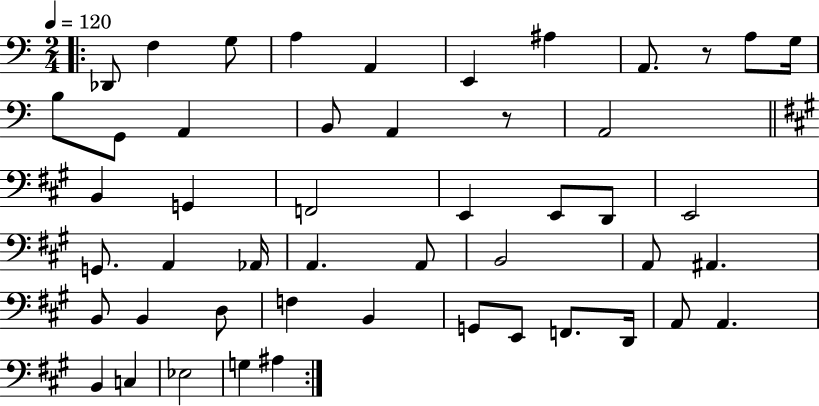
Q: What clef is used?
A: bass